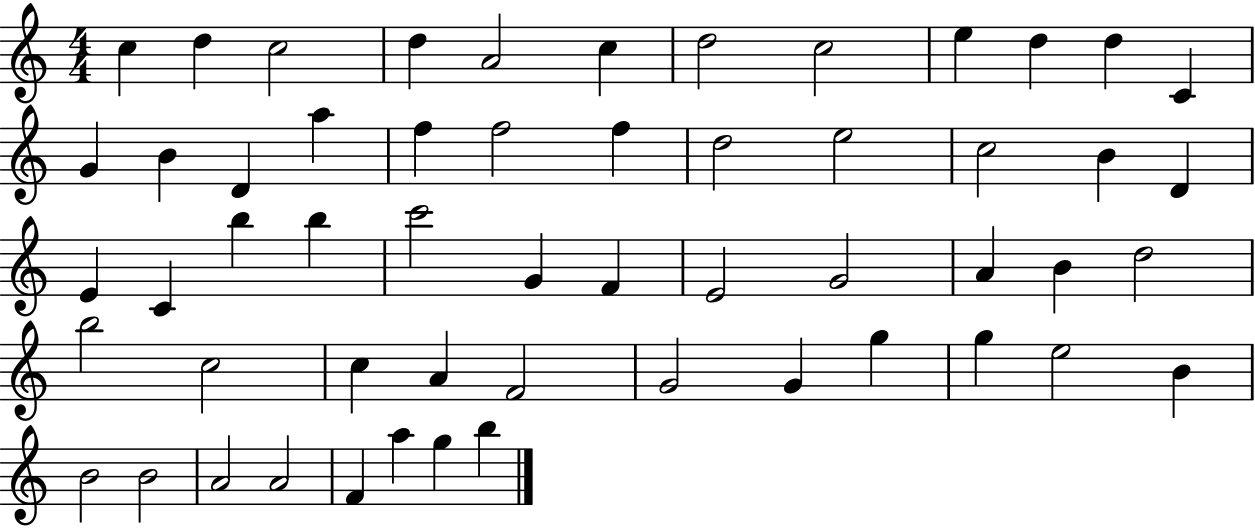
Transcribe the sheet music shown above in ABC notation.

X:1
T:
M:4/4
L:1/8
K:C
c2 d2 c4 | d2 A4 c2 | d4 c4 | e2 d2 d2 C2 |
G2 B2 D2 a2 | f2 f4 f2 | d4 e4 | c4 B2 D2 |
E2 C2 b2 b2 | c'4 G2 F2 | E4 G4 | A2 B2 d4 |
b4 c4 | c2 A2 F4 | G4 G2 g2 | g2 e4 B2 |
B4 B4 | A4 A4 | F2 a2 g2 b2 |]